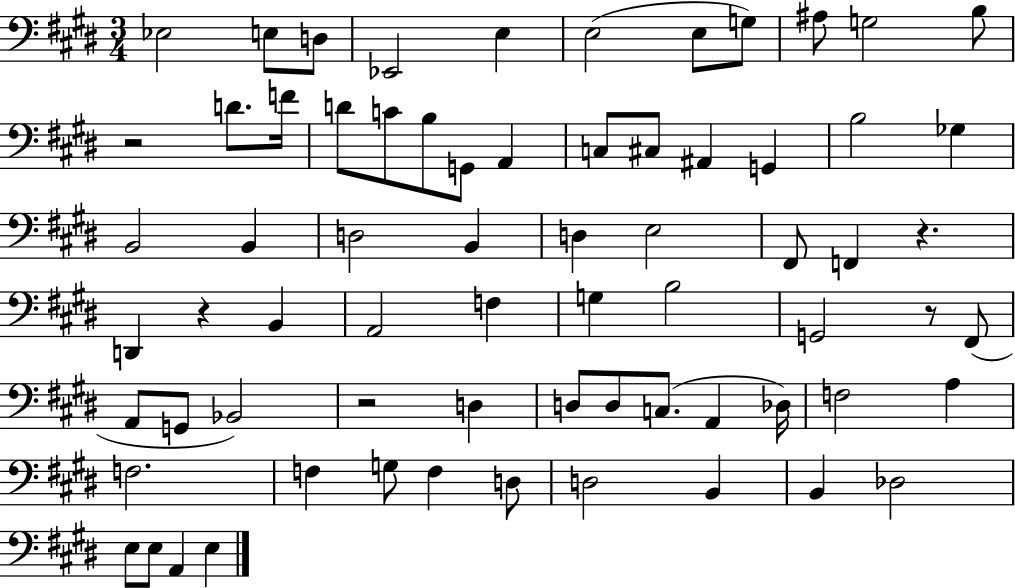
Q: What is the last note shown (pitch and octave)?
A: E3